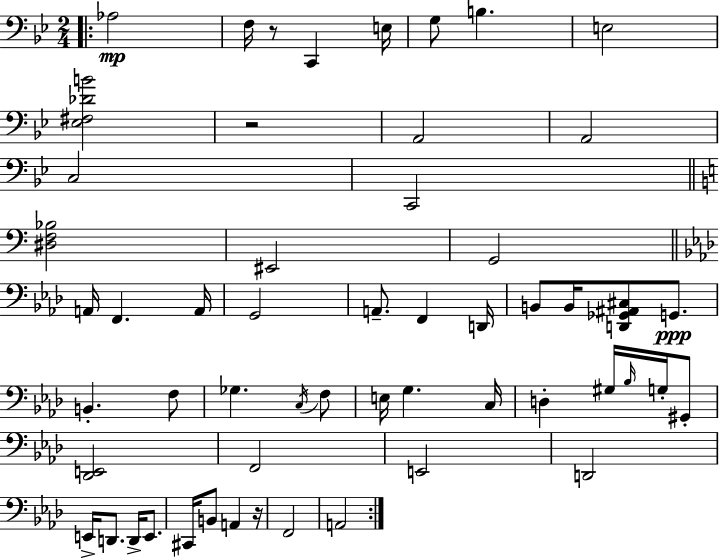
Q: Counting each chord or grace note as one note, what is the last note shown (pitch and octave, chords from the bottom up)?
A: A2